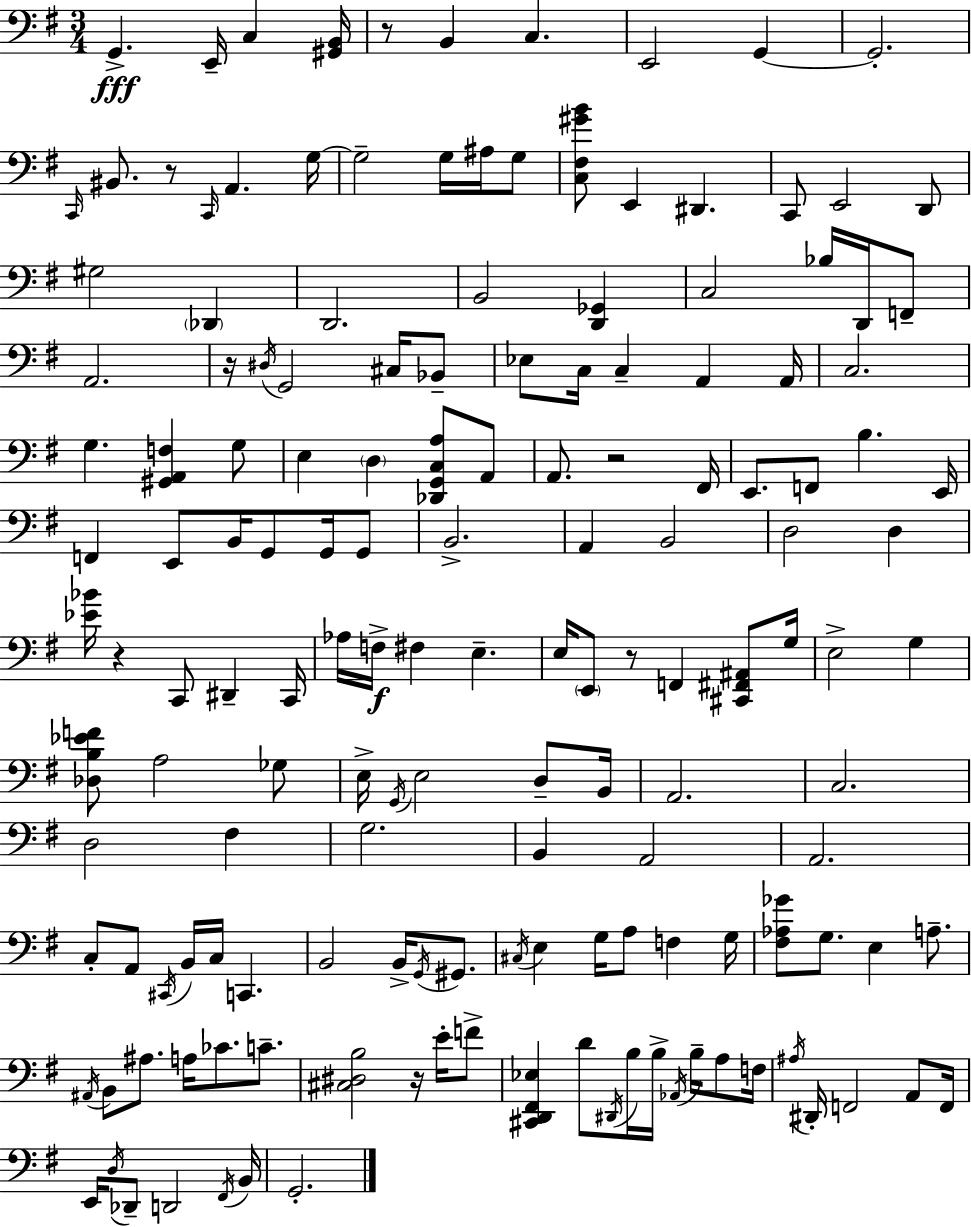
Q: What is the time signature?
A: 3/4